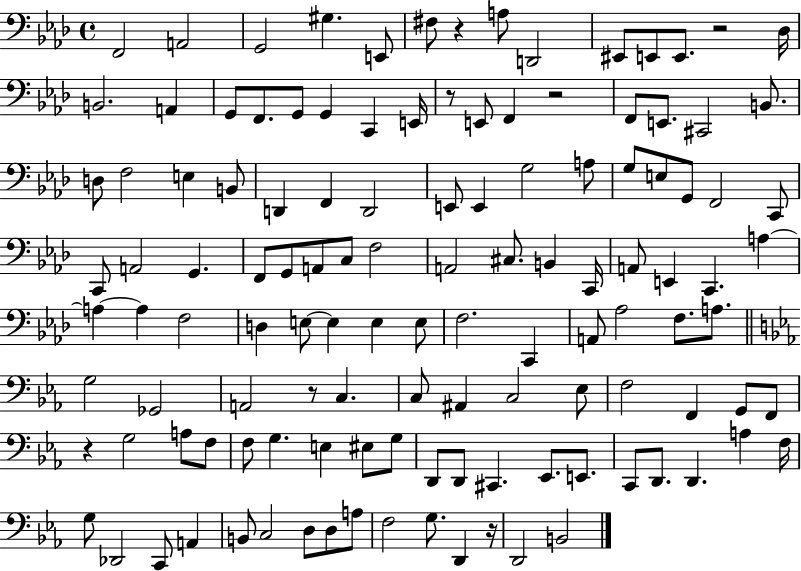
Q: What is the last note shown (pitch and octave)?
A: B2